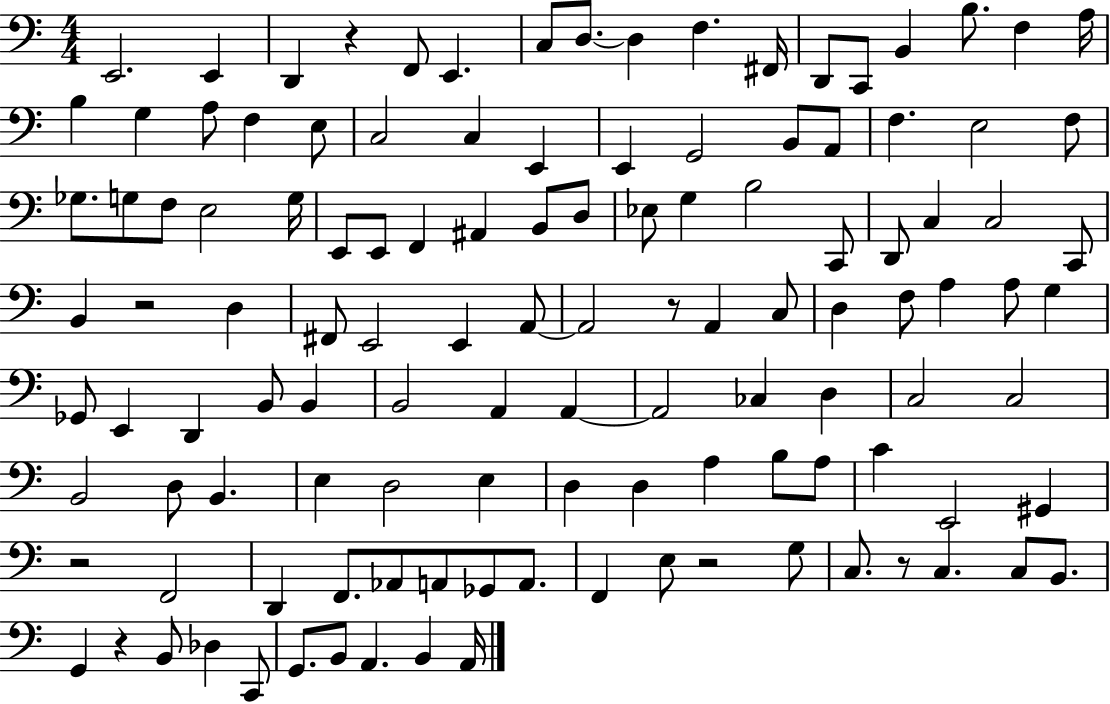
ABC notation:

X:1
T:
M:4/4
L:1/8
K:C clef=bass
E,,6 E,,2 | D,,2 z2 F,, E,,3 | C, D,3/2- D,2 F,3 ^F,,/2 | D,, C,, B,,2 B,3/2 F,2 A,/2 |
B,2 G,2 A, F,2 E, | C,4 C,2 E,,2 | E,,2 G,,4 B,, A,, | F,3 E,4 F, |
_G,3/2 =G, F, E,4 =G,/2 | E,, E,, F,,2 ^A,,2 B,, D, | _E, G,2 B,4 C,, | D,, C,2 C,4 C,, |
B,,2 z4 D,2 | ^F,, E,,4 E,,2 A,,- | A,,4 z A,,2 C, | D,2 F, A,2 A, G,2 |
_G,, E,,2 D,,2 B,, B,,2 | B,,4 A,,2 A,,2- | A,,4 _C,2 D,2 | C,4 C,4 |
B,,4 D, B,,3 | E,2 D,4 E,2 | D,2 D,2 A,2 B, A, | C2 E,,4 ^G,,2 |
z4 F,,4 | D,,2 F,,3/2 _A,, =A,, _G,, =A,,3/2 | F,,2 E, z4 G, | C,3/2 z C,3 C, B,,3/2 |
G,,2 z2 B,, _D,2 C,, | G,,3/2 B,, A,,3 B,,2 A,,/2 |]